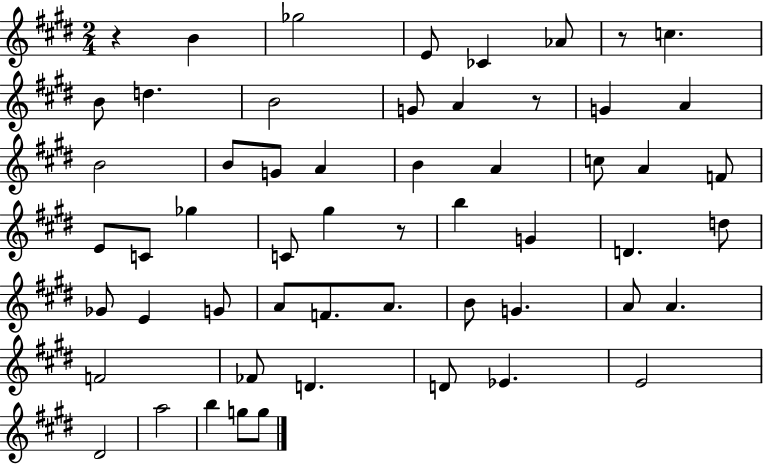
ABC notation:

X:1
T:
M:2/4
L:1/8
K:E
z2 B2 | _g4 | E _C2 _A | z =c3 |
B =d3 | B4 | =G A2 z | =G2 A2 |
B4 | B =G A2 | B2 A2 | =c A2 =F |
E =C _g2 | =C g2 z | b2 =G2 | =D3 =d |
_G E2 =G | A =F3/2 A3/2 | B =G3 | A A3 |
=F4 | _F =D3 | =D _E3 | E4 |
D4 | a4 | b2 =g =g |]